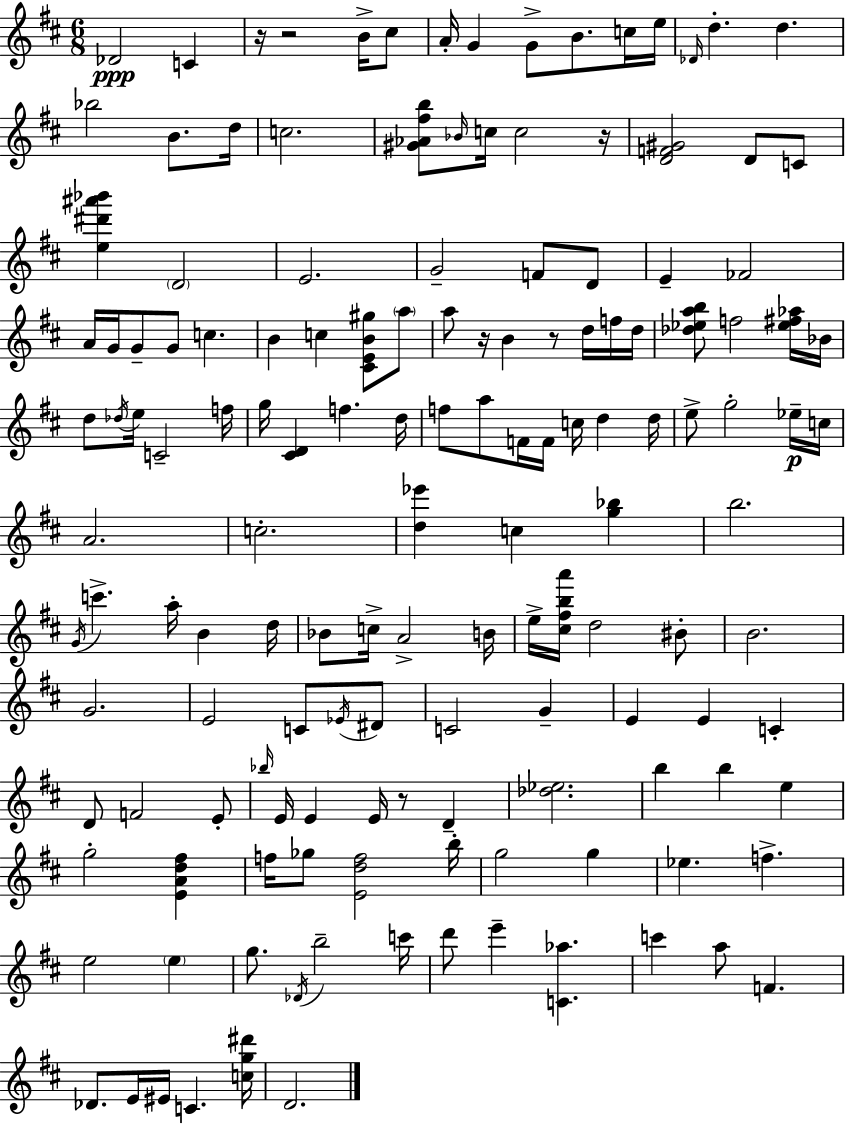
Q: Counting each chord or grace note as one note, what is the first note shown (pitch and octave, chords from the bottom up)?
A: Db4